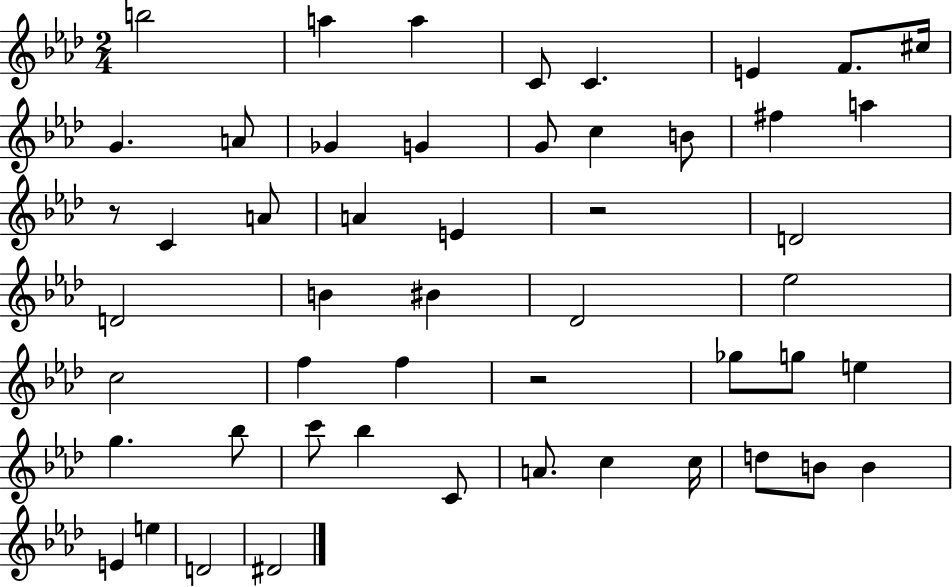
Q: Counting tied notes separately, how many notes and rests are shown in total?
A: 51